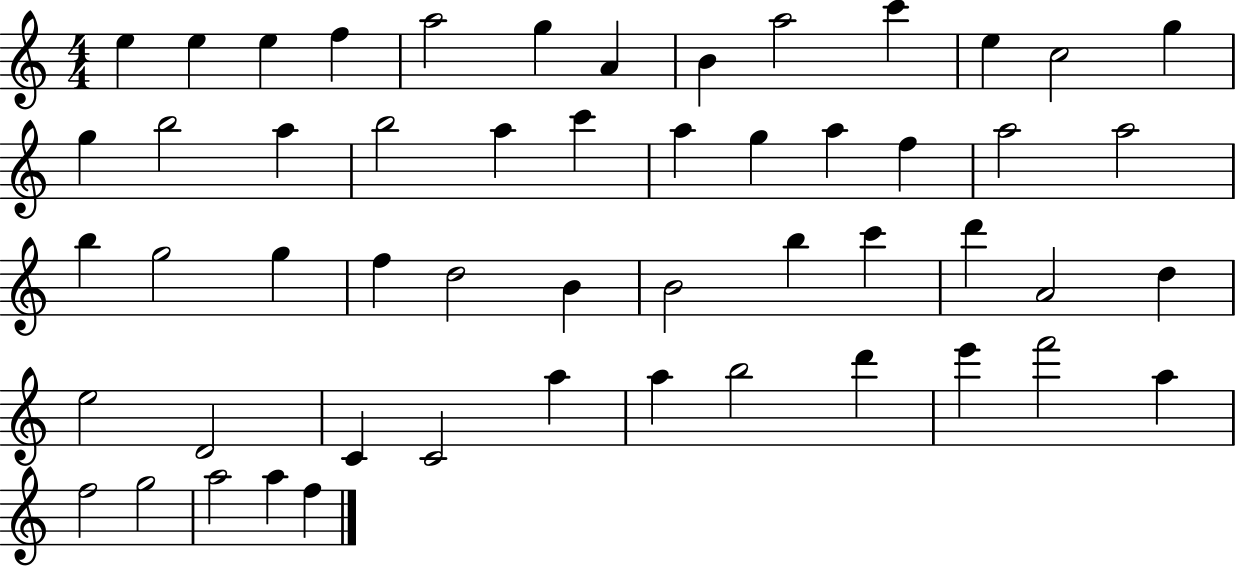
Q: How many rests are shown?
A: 0